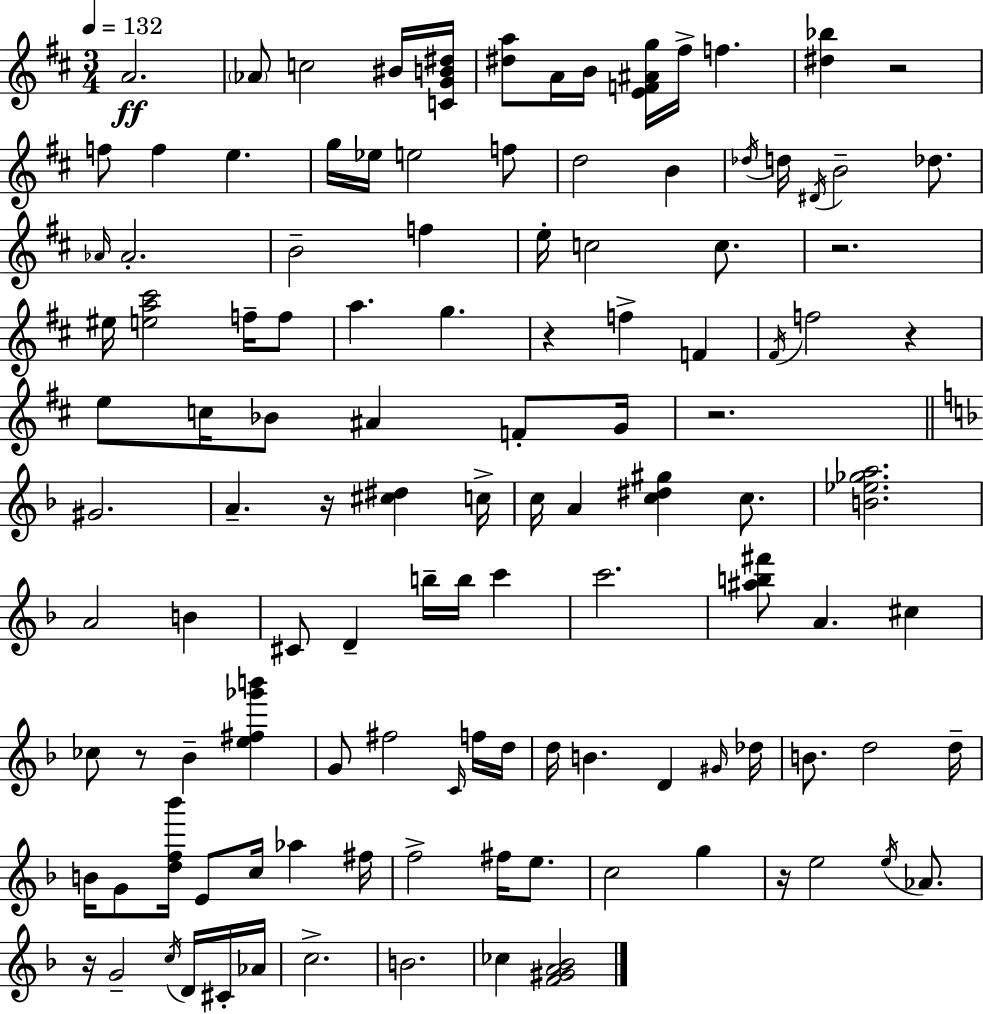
A4/h. Ab4/e C5/h B#4/s [C4,G4,B4,D#5]/s [D#5,A5]/e A4/s B4/s [E4,F4,A#4,G5]/s F#5/s F5/q. [D#5,Bb5]/q R/h F5/e F5/q E5/q. G5/s Eb5/s E5/h F5/e D5/h B4/q {Db5/s} D5/s {D#4/s} B4/h Db5/e. {Ab4/s} Ab4/h. B4/h F5/q E5/s C5/h C5/e. R/h. E#5/s [E5,A5,C#6]/h F5/s F5/e A5/q. G5/q. R/q F5/q F4/q {F#4/s} F5/h R/q E5/e C5/s Bb4/e A#4/q F4/e G4/s R/h. G#4/h. A4/q. R/s [C#5,D#5]/q C5/s C5/s A4/q [C5,D#5,G#5]/q C5/e. [B4,Eb5,Gb5,A5]/h. A4/h B4/q C#4/e D4/q B5/s B5/s C6/q C6/h. [A#5,B5,F#6]/e A4/q. C#5/q Cb5/e R/e Bb4/q [E5,F#5,Gb6,B6]/q G4/e F#5/h {C4/s} F5/s D5/s D5/s B4/q. D4/q {G#4/s} Db5/s B4/e. D5/h D5/s B4/s G4/e [D5,F5,Bb6]/s E4/e C5/s Ab5/q F#5/s F5/h F#5/s E5/e. C5/h G5/q R/s E5/h {E5/s} Ab4/e. R/s G4/h {C5/s} D4/s C#4/s Ab4/s C5/h. B4/h. Cb5/q [F4,G#4,A4,Bb4]/h